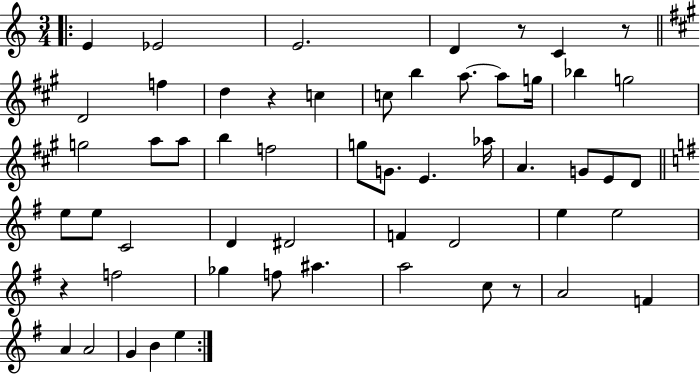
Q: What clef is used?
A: treble